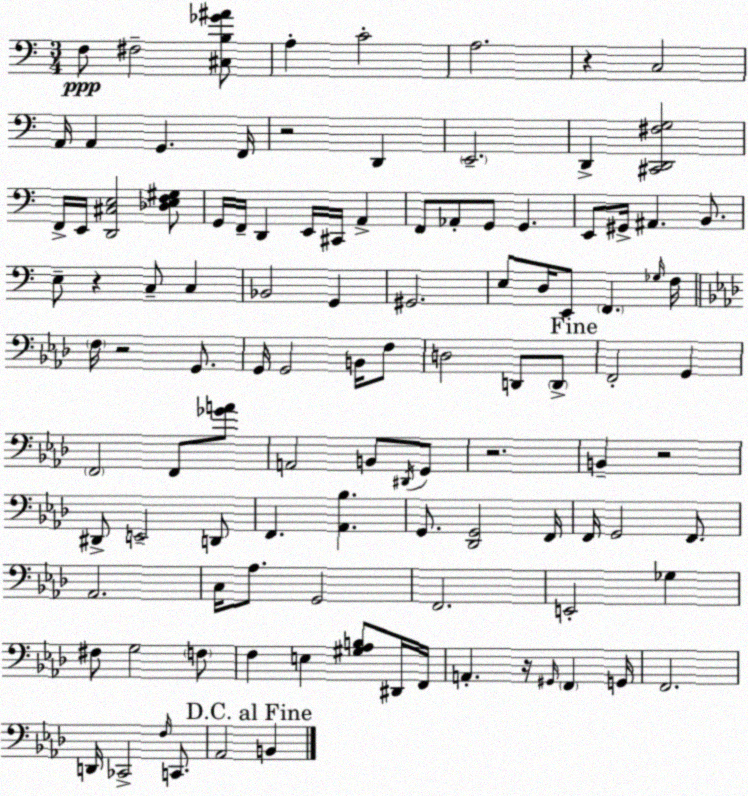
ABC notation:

X:1
T:
M:3/4
L:1/8
K:Am clef=bass
!ppp!F, !tenuto!^F,4 [^C,B,_G^A] | .A,2 .C4 | A,6 | z2 C,4 |
A,,/2 A,,2 G,,3 F,,/2 | z4 D,,2 | !tenuto!E,,6 | !accent!D,,2 [^C,,D,,^F,G,]4 |
!accent!F,,/2 E,,/2 [D,,^C,E,]4 [_D,E,F,^G,] | G,,/2 !tenuto!F,,/2 D,,2 E,,/2 ^C,,/2 !accent!A,,2 | F,, ._A,, G,, G,,3 | E,, !accent!^G,,/2 ^A,,3 B,,3/2 |
!tenuto!E, z2 !tenuto!C, C,2 | _B,,4 G,,2 | ^G,,6 | E, D,/2 E,, F,,3 {_G,/2} F,/2 ||
K:Ab clef=bass
F,/2 z4 G,,3/2 | G,,/2 G,,4 =B,,/2 F, | =D,4 =D,, !accent!=D,, "^Fine"| .F,,4 G,,2 |
F,,4 F,, [_G=A] | =A,,4 =B,, {/^D,,/2} G,, | z6 | !tenuto!=B,,2 z4 |
!accent!^D,, !tenuto!=E,,4 =D,, | F,,3 [A,,B,]3 | G,,3/2 [D,,G,,]4 F,,/2 | F,,/2 G,,4 F,,3/2 |
A,,6 | C,/2 A,3/2 G,,4 | F,,6 | .=E,,4 _G,2 |
^F, G,4 =F, | F,2 =E,2 [^G,A,=B,] ^D,,/2 F,,/2 | .=A,,3 z/2 {^G,,/2} F,,2 =G,,/2 | F,,6 |
=D,,/2 !accent!_C,,4 {F,/2} =C,,3/2 | A,,4 =B,,2 "^D.C. al Fine"|]